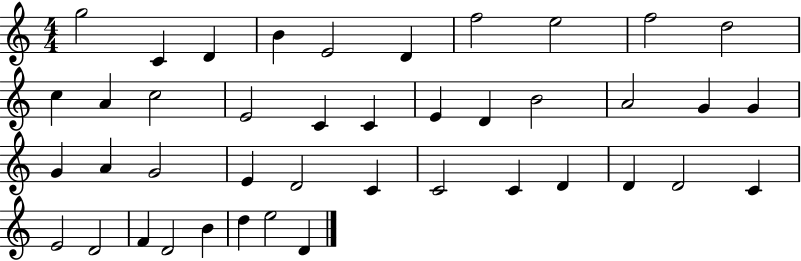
{
  \clef treble
  \numericTimeSignature
  \time 4/4
  \key c \major
  g''2 c'4 d'4 | b'4 e'2 d'4 | f''2 e''2 | f''2 d''2 | \break c''4 a'4 c''2 | e'2 c'4 c'4 | e'4 d'4 b'2 | a'2 g'4 g'4 | \break g'4 a'4 g'2 | e'4 d'2 c'4 | c'2 c'4 d'4 | d'4 d'2 c'4 | \break e'2 d'2 | f'4 d'2 b'4 | d''4 e''2 d'4 | \bar "|."
}